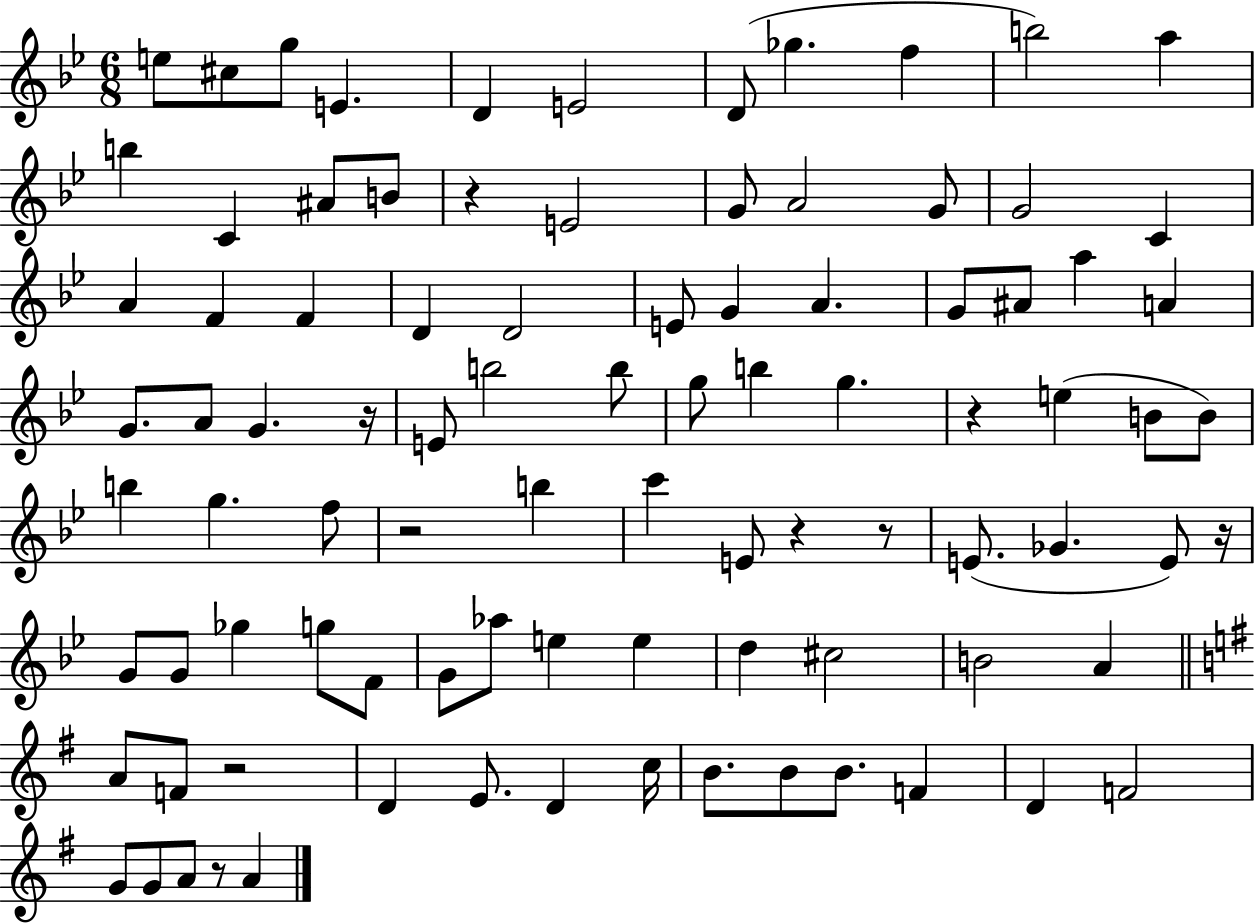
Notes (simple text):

E5/e C#5/e G5/e E4/q. D4/q E4/h D4/e Gb5/q. F5/q B5/h A5/q B5/q C4/q A#4/e B4/e R/q E4/h G4/e A4/h G4/e G4/h C4/q A4/q F4/q F4/q D4/q D4/h E4/e G4/q A4/q. G4/e A#4/e A5/q A4/q G4/e. A4/e G4/q. R/s E4/e B5/h B5/e G5/e B5/q G5/q. R/q E5/q B4/e B4/e B5/q G5/q. F5/e R/h B5/q C6/q E4/e R/q R/e E4/e. Gb4/q. E4/e R/s G4/e G4/e Gb5/q G5/e F4/e G4/e Ab5/e E5/q E5/q D5/q C#5/h B4/h A4/q A4/e F4/e R/h D4/q E4/e. D4/q C5/s B4/e. B4/e B4/e. F4/q D4/q F4/h G4/e G4/e A4/e R/e A4/q